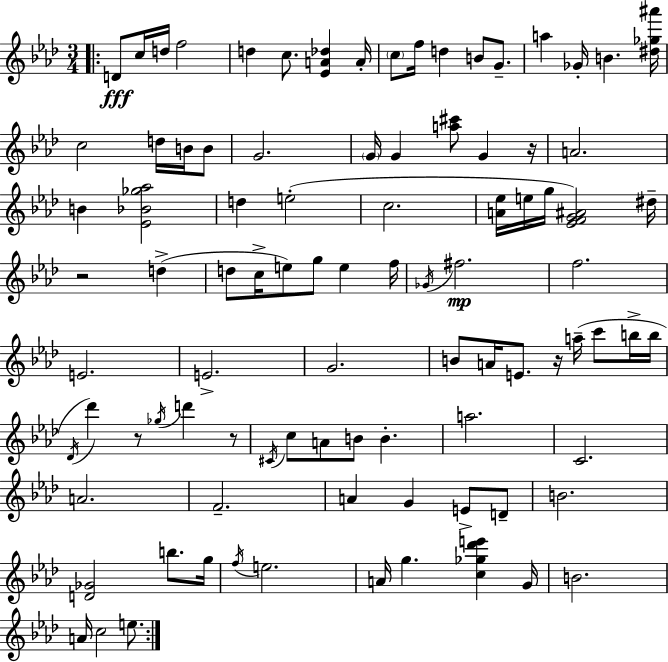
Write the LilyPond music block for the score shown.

{
  \clef treble
  \numericTimeSignature
  \time 3/4
  \key f \minor
  \repeat volta 2 { \bar ".|:" d'8\fff c''16 d''16 f''2 | d''4 c''8. <ees' a' des''>4 a'16-. | \parenthesize c''8 f''16 d''4 b'8 g'8.-- | a''4 ges'16-. b'4. <dis'' ges'' ais'''>16 | \break c''2 d''16 b'16 b'8 | g'2. | \parenthesize g'16 g'4 <a'' cis'''>8 g'4 r16 | a'2. | \break b'4 <ees' bes' ges'' aes''>2 | d''4 e''2-.( | c''2. | <a' ees''>16 e''16 g''16 <ees' f' g' ais'>2) dis''16-- | \break r2 d''4->( | d''8 c''16-> e''8) g''8 e''4 f''16 | \acciaccatura { ges'16 }\mp fis''2. | f''2. | \break e'2. | e'2.-> | g'2. | b'8 a'16 e'8. r16 a''16--( c'''8 b''16-> b''16 | \break \acciaccatura { des'16 }) des'''4 r8 \acciaccatura { ges''16 } d'''4 r8 | \acciaccatura { cis'16 } c''8 a'8 b'8 b'4.-. | a''2. | c'2. | \break a'2. | f'2.-- | a'4 g'4 e'8-> d'8-- | b'2. | \break <d' ges'>2 b''8. g''16 | \acciaccatura { f''16 } e''2. | a'16 g''4. <c'' ges'' des''' e'''>4 g'16 | b'2. | \break a'16 c''2 e''8. | }
}